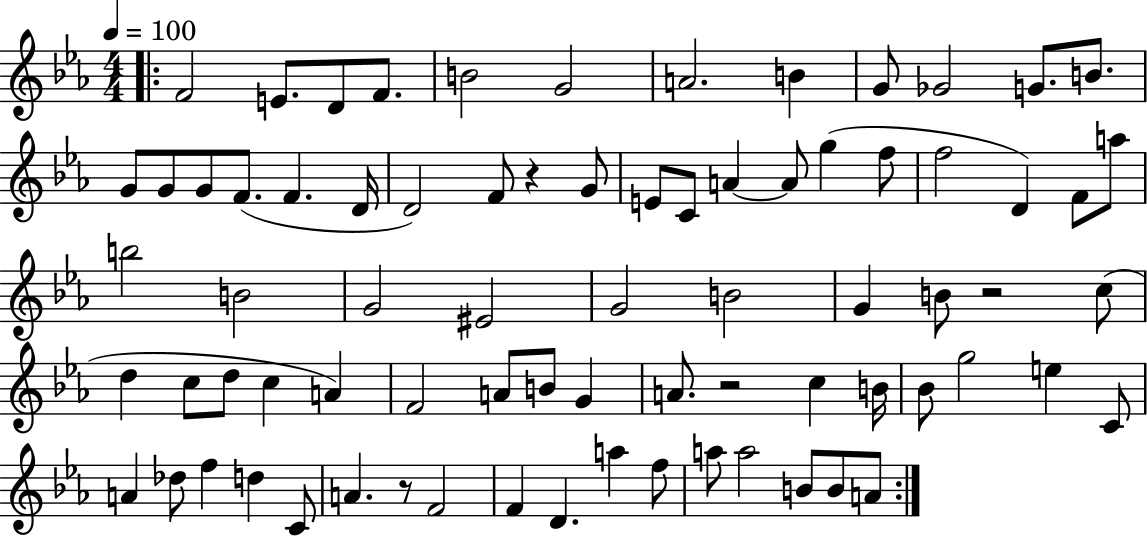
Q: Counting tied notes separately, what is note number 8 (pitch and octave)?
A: B4